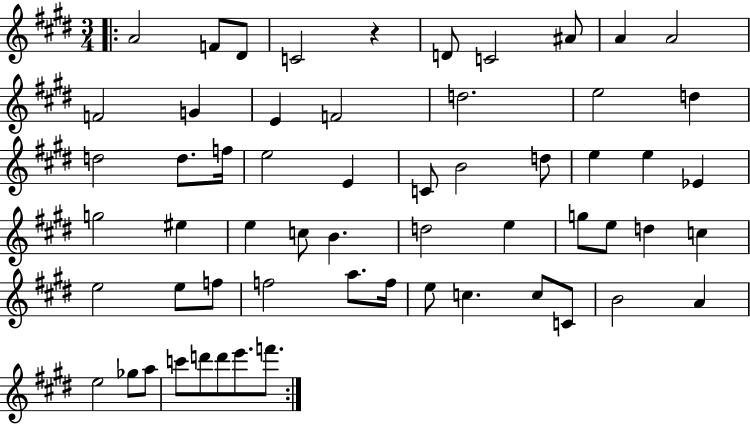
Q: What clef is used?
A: treble